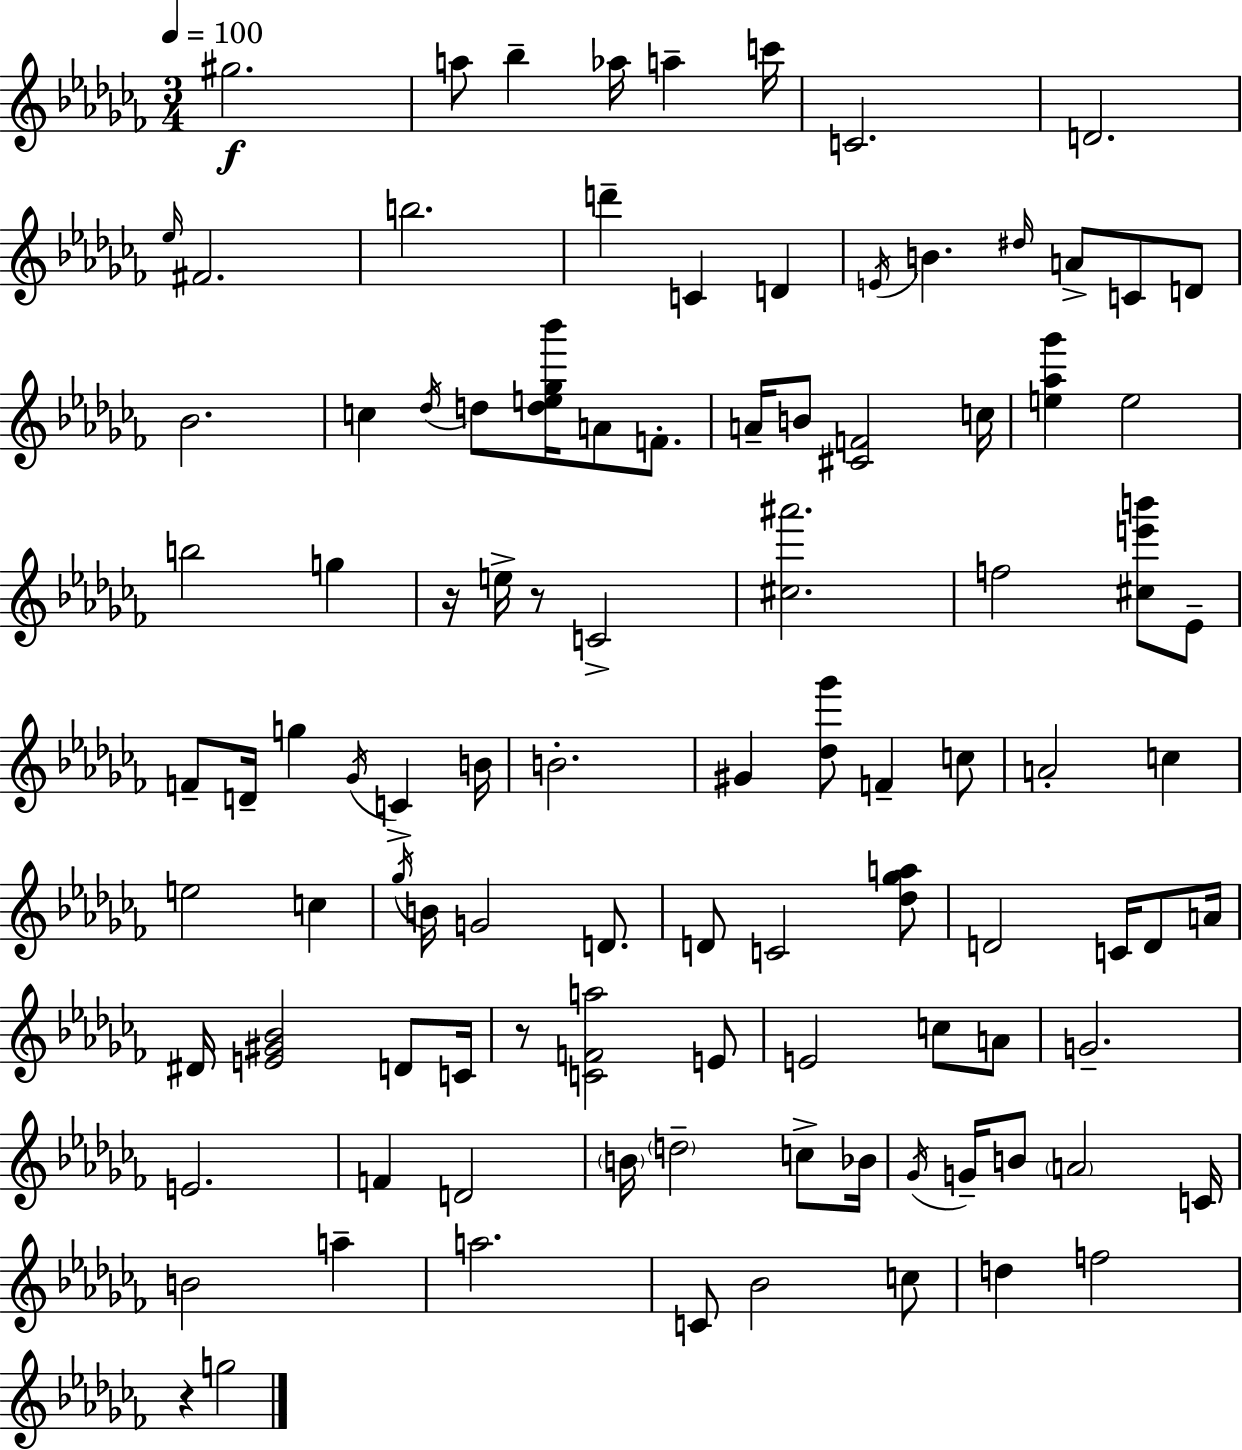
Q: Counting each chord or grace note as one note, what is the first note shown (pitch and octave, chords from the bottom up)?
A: G#5